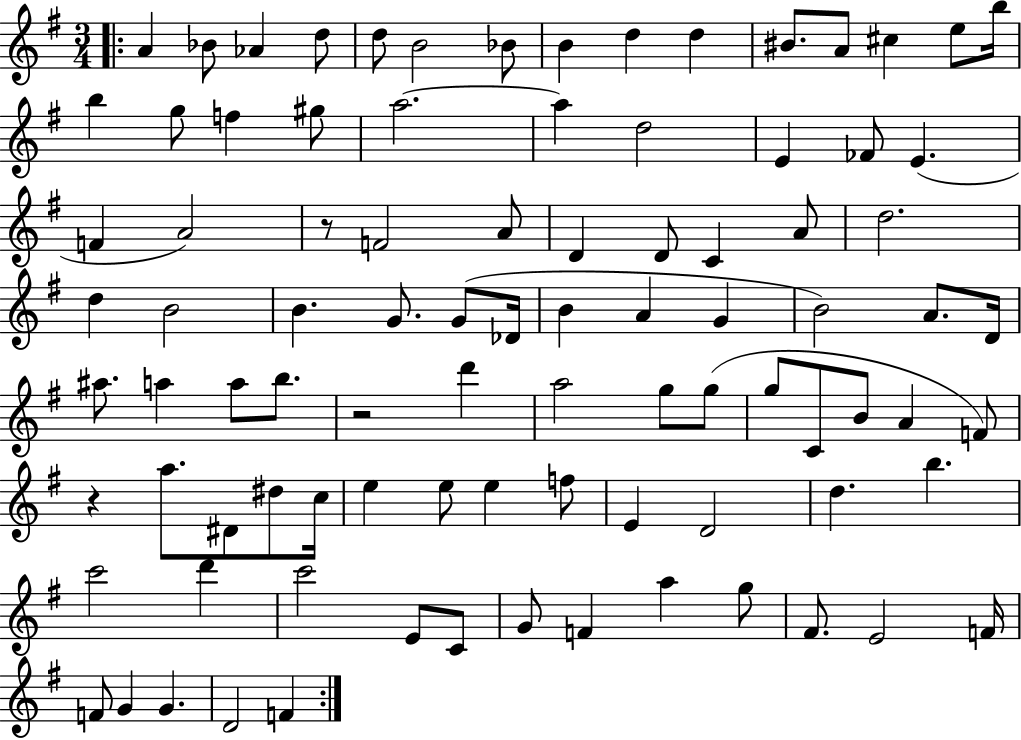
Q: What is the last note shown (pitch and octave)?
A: F4